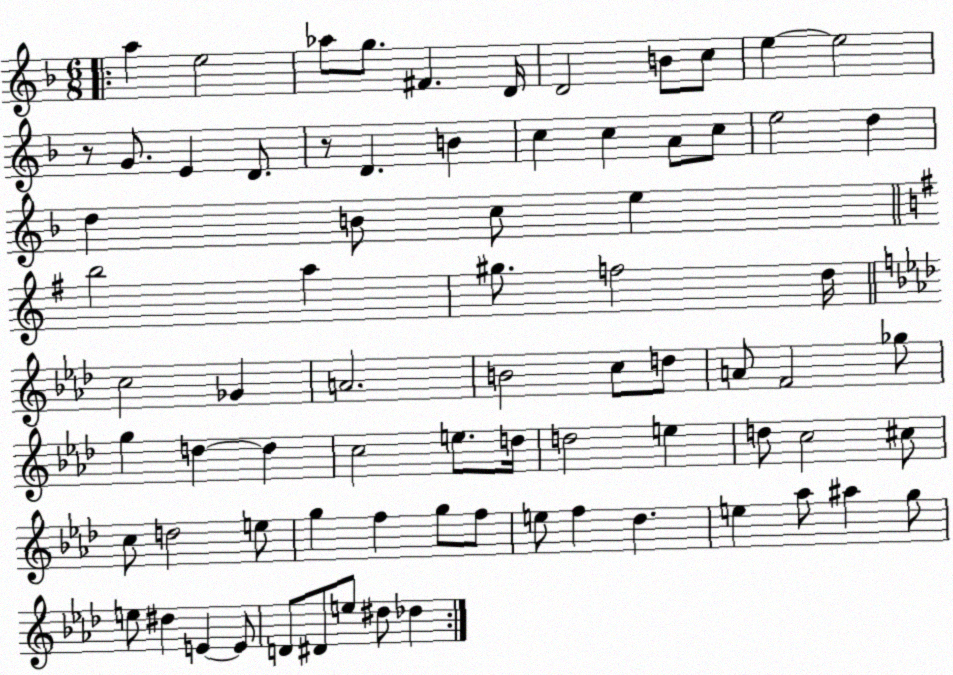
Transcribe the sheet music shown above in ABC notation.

X:1
T:
M:6/8
L:1/8
K:F
|: a2 e4 | _a g3/2 ^F3 D/2 | D4 =B c | e2- e4 |
z G3/2 E2 D3/2 | z D3 =B2 | c2 c2 A c | e4 d2 |
d2 =B c e2 ||
K:Em
b4 a2 | ^g3/2 =f4 d/2 ||
K:Ab
c4 _G2 | =A6 | =B4 c =d | =A F4 _g |
g2 =d2- =d2 | c4 =e3/2 =d/2 | =d4 =e2 | =d c4 ^c |
c =d4 =e | g2 f2 g f | =e f2 d3 | =e2 a ^a2 g |
=e ^d2 =E2- =E | =D ^D =e ^d _d2 :|